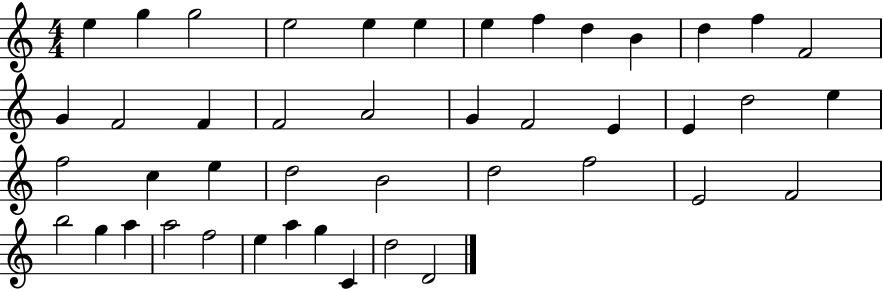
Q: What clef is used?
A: treble